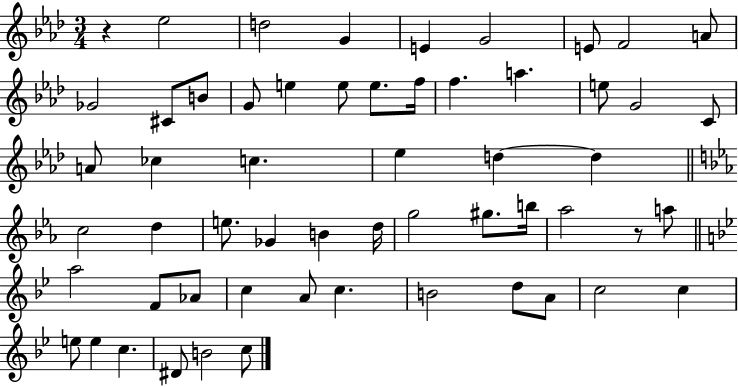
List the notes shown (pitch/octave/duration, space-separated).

R/q Eb5/h D5/h G4/q E4/q G4/h E4/e F4/h A4/e Gb4/h C#4/e B4/e G4/e E5/q E5/e E5/e. F5/s F5/q. A5/q. E5/e G4/h C4/e A4/e Cb5/q C5/q. Eb5/q D5/q D5/q C5/h D5/q E5/e. Gb4/q B4/q D5/s G5/h G#5/e. B5/s Ab5/h R/e A5/e A5/h F4/e Ab4/e C5/q A4/e C5/q. B4/h D5/e A4/e C5/h C5/q E5/e E5/q C5/q. D#4/e B4/h C5/e